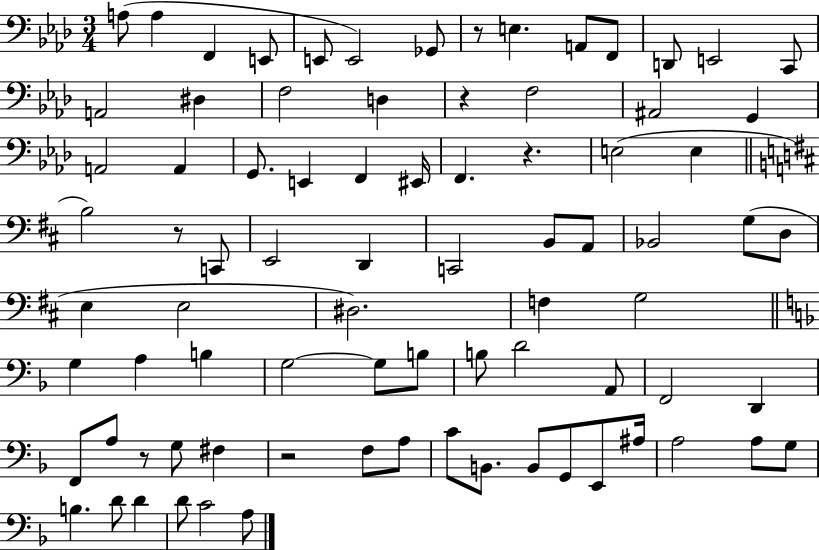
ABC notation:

X:1
T:
M:3/4
L:1/8
K:Ab clef=bass
(=A, =A,2 F,,2 =E,, | =E,, =E,,4) _G,, | z =E,3 =A,, F,, | =D,, =E,,4 C,, |
=A,,4 ^D,2 | F,4 =D,2 | z2 F,4 | ^A,,4 G,,2 |
=A,,4 =A,,2 | G,,3/2 =E,,2 F,,2 ^E,,/2 | F,,3 z3 | (=E,4 =E,2 ||
K:Bm clef=bass
B,4) z =C,, | E,,4 D,,2 | =C,,4 B,, A,, | _B,,4 (G, D, |
E,2 E,4 | ^D,6) | =F,2 G,4 ||
K:F clef=bass
G,2 A,2 =B,2 | G,4- G, =B, | =B, D4 A,, | F,,4 D,,2 |
F,, A, z G, ^F,2 | z4 F, A, | C =B,,3/2 =B,, G,, E,, ^A,/2 | A,4 A, G, |
=B,3 D D2 | D C4 A, |]